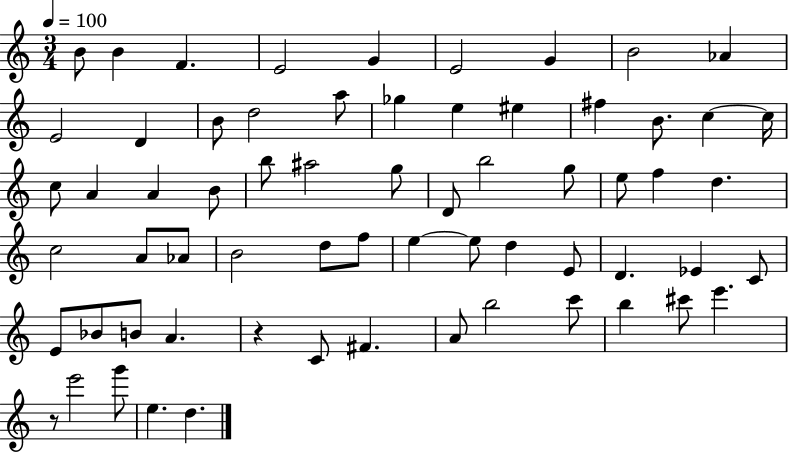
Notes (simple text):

B4/e B4/q F4/q. E4/h G4/q E4/h G4/q B4/h Ab4/q E4/h D4/q B4/e D5/h A5/e Gb5/q E5/q E#5/q F#5/q B4/e. C5/q C5/s C5/e A4/q A4/q B4/e B5/e A#5/h G5/e D4/e B5/h G5/e E5/e F5/q D5/q. C5/h A4/e Ab4/e B4/h D5/e F5/e E5/q E5/e D5/q E4/e D4/q. Eb4/q C4/e E4/e Bb4/e B4/e A4/q. R/q C4/e F#4/q. A4/e B5/h C6/e B5/q C#6/e E6/q. R/e E6/h G6/e E5/q. D5/q.